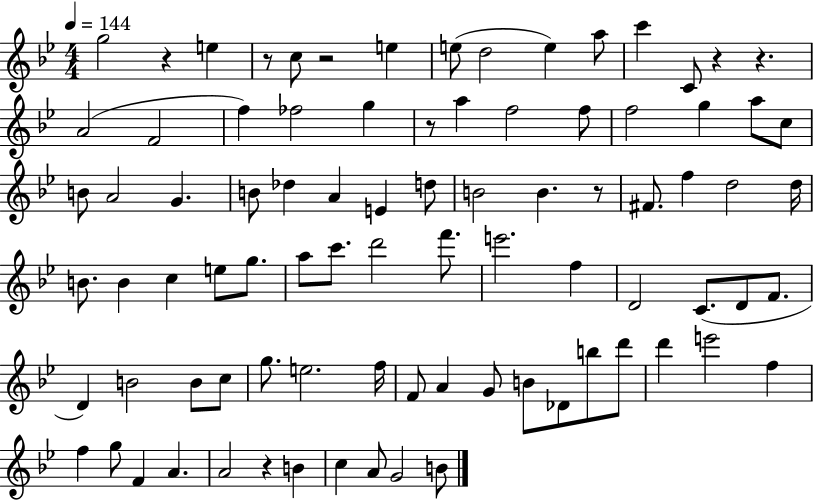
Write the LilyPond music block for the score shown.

{
  \clef treble
  \numericTimeSignature
  \time 4/4
  \key bes \major
  \tempo 4 = 144
  g''2 r4 e''4 | r8 c''8 r2 e''4 | e''8( d''2 e''4) a''8 | c'''4 c'8 r4 r4. | \break a'2( f'2 | f''4) fes''2 g''4 | r8 a''4 f''2 f''8 | f''2 g''4 a''8 c''8 | \break b'8 a'2 g'4. | b'8 des''4 a'4 e'4 d''8 | b'2 b'4. r8 | fis'8. f''4 d''2 d''16 | \break b'8. b'4 c''4 e''8 g''8. | a''8 c'''8. d'''2 f'''8. | e'''2. f''4 | d'2 c'8.( d'8 f'8. | \break d'4) b'2 b'8 c''8 | g''8. e''2. f''16 | f'8 a'4 g'8 b'8 des'8 b''8 d'''8 | d'''4 e'''2 f''4 | \break f''4 g''8 f'4 a'4. | a'2 r4 b'4 | c''4 a'8 g'2 b'8 | \bar "|."
}